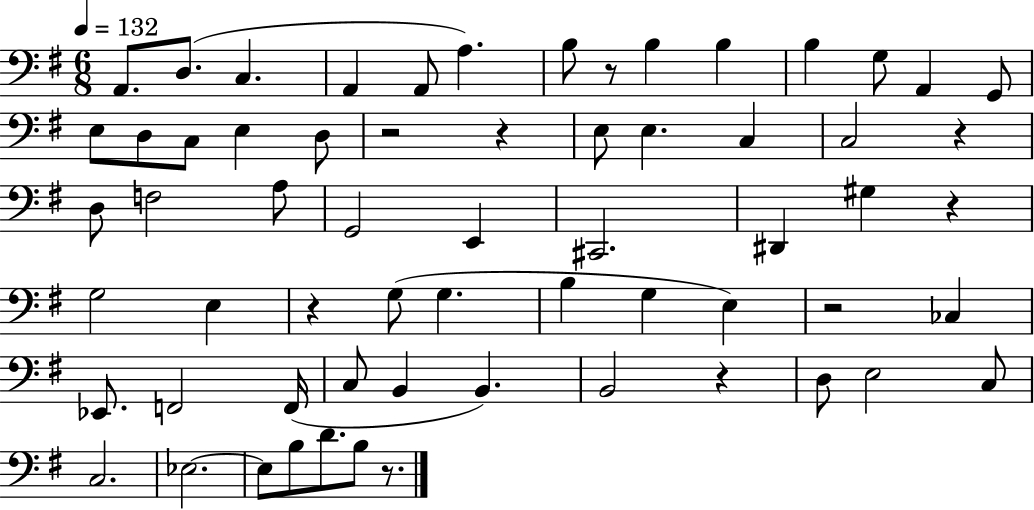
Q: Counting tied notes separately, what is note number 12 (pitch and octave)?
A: A2